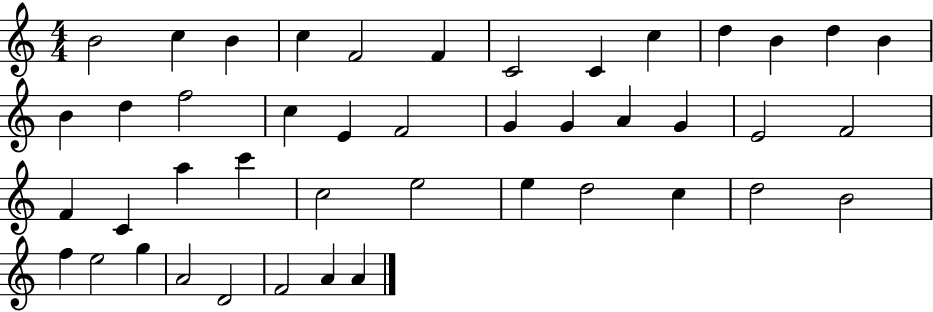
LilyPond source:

{
  \clef treble
  \numericTimeSignature
  \time 4/4
  \key c \major
  b'2 c''4 b'4 | c''4 f'2 f'4 | c'2 c'4 c''4 | d''4 b'4 d''4 b'4 | \break b'4 d''4 f''2 | c''4 e'4 f'2 | g'4 g'4 a'4 g'4 | e'2 f'2 | \break f'4 c'4 a''4 c'''4 | c''2 e''2 | e''4 d''2 c''4 | d''2 b'2 | \break f''4 e''2 g''4 | a'2 d'2 | f'2 a'4 a'4 | \bar "|."
}